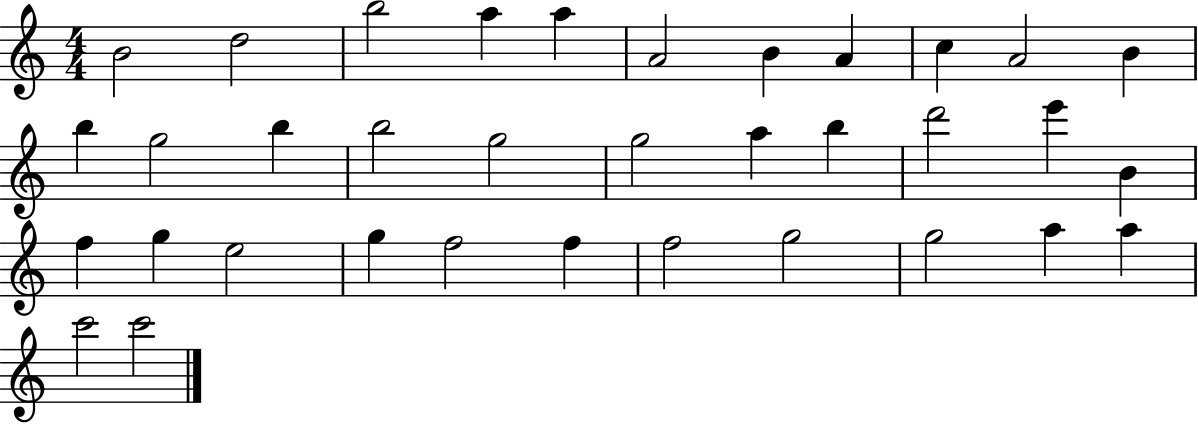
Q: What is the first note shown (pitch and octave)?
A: B4